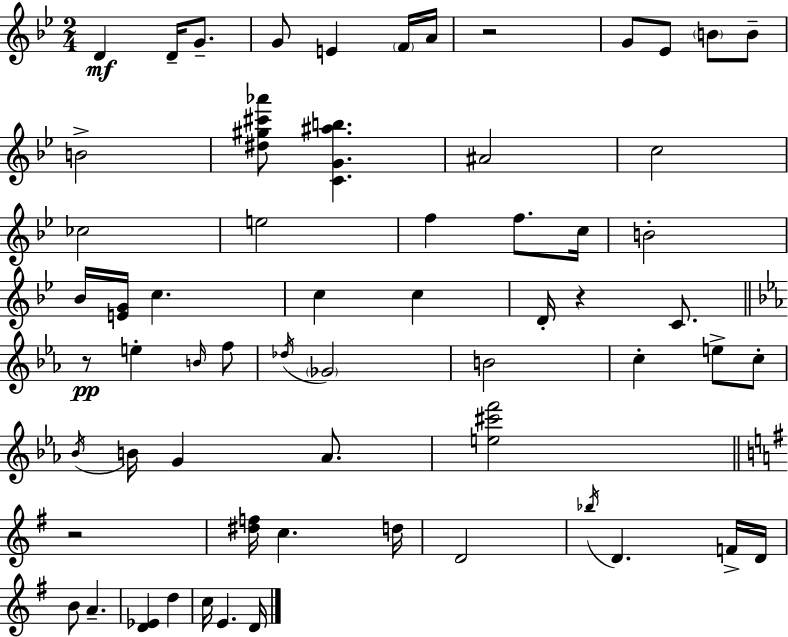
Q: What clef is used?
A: treble